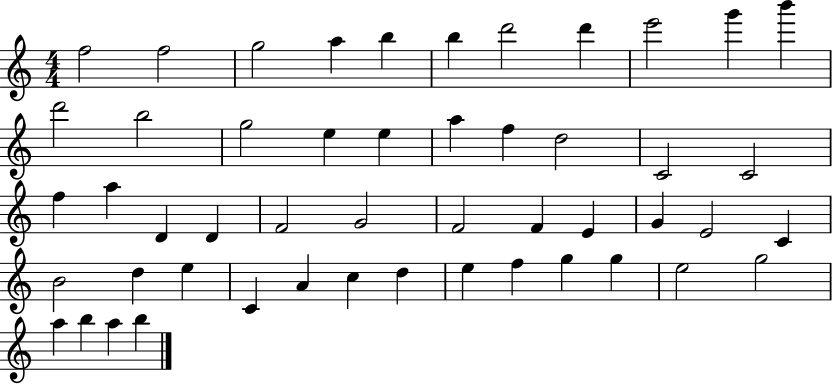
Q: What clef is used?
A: treble